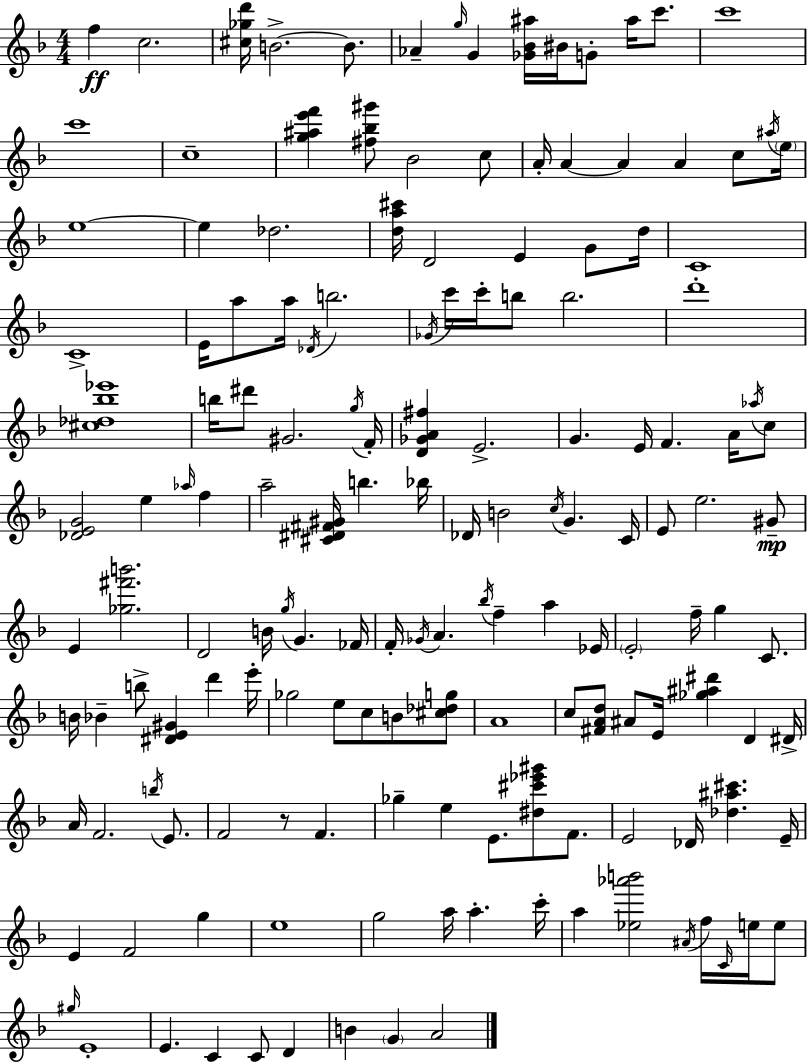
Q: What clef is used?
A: treble